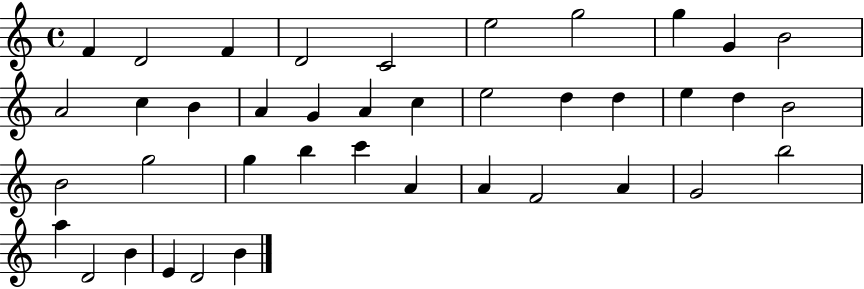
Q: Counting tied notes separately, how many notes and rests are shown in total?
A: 40